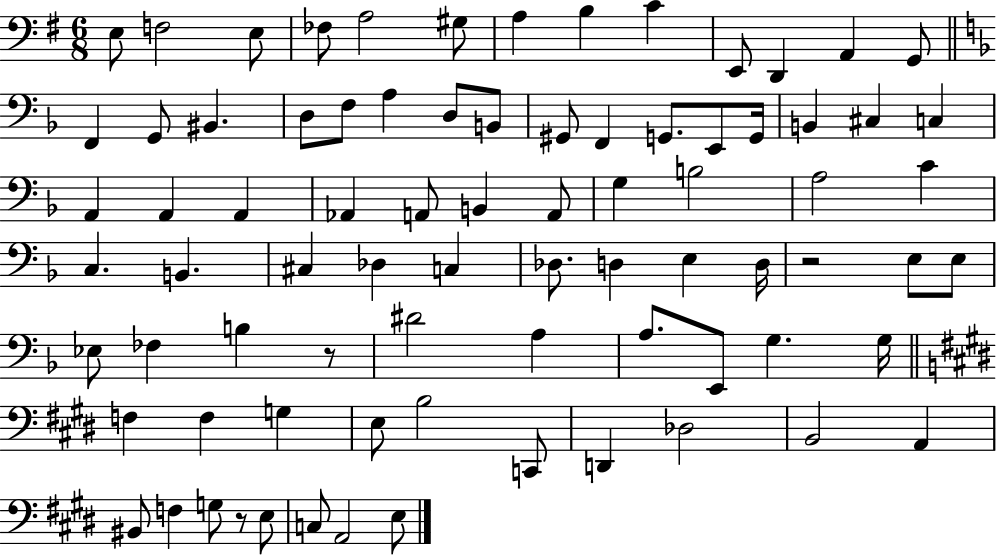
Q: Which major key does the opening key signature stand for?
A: G major